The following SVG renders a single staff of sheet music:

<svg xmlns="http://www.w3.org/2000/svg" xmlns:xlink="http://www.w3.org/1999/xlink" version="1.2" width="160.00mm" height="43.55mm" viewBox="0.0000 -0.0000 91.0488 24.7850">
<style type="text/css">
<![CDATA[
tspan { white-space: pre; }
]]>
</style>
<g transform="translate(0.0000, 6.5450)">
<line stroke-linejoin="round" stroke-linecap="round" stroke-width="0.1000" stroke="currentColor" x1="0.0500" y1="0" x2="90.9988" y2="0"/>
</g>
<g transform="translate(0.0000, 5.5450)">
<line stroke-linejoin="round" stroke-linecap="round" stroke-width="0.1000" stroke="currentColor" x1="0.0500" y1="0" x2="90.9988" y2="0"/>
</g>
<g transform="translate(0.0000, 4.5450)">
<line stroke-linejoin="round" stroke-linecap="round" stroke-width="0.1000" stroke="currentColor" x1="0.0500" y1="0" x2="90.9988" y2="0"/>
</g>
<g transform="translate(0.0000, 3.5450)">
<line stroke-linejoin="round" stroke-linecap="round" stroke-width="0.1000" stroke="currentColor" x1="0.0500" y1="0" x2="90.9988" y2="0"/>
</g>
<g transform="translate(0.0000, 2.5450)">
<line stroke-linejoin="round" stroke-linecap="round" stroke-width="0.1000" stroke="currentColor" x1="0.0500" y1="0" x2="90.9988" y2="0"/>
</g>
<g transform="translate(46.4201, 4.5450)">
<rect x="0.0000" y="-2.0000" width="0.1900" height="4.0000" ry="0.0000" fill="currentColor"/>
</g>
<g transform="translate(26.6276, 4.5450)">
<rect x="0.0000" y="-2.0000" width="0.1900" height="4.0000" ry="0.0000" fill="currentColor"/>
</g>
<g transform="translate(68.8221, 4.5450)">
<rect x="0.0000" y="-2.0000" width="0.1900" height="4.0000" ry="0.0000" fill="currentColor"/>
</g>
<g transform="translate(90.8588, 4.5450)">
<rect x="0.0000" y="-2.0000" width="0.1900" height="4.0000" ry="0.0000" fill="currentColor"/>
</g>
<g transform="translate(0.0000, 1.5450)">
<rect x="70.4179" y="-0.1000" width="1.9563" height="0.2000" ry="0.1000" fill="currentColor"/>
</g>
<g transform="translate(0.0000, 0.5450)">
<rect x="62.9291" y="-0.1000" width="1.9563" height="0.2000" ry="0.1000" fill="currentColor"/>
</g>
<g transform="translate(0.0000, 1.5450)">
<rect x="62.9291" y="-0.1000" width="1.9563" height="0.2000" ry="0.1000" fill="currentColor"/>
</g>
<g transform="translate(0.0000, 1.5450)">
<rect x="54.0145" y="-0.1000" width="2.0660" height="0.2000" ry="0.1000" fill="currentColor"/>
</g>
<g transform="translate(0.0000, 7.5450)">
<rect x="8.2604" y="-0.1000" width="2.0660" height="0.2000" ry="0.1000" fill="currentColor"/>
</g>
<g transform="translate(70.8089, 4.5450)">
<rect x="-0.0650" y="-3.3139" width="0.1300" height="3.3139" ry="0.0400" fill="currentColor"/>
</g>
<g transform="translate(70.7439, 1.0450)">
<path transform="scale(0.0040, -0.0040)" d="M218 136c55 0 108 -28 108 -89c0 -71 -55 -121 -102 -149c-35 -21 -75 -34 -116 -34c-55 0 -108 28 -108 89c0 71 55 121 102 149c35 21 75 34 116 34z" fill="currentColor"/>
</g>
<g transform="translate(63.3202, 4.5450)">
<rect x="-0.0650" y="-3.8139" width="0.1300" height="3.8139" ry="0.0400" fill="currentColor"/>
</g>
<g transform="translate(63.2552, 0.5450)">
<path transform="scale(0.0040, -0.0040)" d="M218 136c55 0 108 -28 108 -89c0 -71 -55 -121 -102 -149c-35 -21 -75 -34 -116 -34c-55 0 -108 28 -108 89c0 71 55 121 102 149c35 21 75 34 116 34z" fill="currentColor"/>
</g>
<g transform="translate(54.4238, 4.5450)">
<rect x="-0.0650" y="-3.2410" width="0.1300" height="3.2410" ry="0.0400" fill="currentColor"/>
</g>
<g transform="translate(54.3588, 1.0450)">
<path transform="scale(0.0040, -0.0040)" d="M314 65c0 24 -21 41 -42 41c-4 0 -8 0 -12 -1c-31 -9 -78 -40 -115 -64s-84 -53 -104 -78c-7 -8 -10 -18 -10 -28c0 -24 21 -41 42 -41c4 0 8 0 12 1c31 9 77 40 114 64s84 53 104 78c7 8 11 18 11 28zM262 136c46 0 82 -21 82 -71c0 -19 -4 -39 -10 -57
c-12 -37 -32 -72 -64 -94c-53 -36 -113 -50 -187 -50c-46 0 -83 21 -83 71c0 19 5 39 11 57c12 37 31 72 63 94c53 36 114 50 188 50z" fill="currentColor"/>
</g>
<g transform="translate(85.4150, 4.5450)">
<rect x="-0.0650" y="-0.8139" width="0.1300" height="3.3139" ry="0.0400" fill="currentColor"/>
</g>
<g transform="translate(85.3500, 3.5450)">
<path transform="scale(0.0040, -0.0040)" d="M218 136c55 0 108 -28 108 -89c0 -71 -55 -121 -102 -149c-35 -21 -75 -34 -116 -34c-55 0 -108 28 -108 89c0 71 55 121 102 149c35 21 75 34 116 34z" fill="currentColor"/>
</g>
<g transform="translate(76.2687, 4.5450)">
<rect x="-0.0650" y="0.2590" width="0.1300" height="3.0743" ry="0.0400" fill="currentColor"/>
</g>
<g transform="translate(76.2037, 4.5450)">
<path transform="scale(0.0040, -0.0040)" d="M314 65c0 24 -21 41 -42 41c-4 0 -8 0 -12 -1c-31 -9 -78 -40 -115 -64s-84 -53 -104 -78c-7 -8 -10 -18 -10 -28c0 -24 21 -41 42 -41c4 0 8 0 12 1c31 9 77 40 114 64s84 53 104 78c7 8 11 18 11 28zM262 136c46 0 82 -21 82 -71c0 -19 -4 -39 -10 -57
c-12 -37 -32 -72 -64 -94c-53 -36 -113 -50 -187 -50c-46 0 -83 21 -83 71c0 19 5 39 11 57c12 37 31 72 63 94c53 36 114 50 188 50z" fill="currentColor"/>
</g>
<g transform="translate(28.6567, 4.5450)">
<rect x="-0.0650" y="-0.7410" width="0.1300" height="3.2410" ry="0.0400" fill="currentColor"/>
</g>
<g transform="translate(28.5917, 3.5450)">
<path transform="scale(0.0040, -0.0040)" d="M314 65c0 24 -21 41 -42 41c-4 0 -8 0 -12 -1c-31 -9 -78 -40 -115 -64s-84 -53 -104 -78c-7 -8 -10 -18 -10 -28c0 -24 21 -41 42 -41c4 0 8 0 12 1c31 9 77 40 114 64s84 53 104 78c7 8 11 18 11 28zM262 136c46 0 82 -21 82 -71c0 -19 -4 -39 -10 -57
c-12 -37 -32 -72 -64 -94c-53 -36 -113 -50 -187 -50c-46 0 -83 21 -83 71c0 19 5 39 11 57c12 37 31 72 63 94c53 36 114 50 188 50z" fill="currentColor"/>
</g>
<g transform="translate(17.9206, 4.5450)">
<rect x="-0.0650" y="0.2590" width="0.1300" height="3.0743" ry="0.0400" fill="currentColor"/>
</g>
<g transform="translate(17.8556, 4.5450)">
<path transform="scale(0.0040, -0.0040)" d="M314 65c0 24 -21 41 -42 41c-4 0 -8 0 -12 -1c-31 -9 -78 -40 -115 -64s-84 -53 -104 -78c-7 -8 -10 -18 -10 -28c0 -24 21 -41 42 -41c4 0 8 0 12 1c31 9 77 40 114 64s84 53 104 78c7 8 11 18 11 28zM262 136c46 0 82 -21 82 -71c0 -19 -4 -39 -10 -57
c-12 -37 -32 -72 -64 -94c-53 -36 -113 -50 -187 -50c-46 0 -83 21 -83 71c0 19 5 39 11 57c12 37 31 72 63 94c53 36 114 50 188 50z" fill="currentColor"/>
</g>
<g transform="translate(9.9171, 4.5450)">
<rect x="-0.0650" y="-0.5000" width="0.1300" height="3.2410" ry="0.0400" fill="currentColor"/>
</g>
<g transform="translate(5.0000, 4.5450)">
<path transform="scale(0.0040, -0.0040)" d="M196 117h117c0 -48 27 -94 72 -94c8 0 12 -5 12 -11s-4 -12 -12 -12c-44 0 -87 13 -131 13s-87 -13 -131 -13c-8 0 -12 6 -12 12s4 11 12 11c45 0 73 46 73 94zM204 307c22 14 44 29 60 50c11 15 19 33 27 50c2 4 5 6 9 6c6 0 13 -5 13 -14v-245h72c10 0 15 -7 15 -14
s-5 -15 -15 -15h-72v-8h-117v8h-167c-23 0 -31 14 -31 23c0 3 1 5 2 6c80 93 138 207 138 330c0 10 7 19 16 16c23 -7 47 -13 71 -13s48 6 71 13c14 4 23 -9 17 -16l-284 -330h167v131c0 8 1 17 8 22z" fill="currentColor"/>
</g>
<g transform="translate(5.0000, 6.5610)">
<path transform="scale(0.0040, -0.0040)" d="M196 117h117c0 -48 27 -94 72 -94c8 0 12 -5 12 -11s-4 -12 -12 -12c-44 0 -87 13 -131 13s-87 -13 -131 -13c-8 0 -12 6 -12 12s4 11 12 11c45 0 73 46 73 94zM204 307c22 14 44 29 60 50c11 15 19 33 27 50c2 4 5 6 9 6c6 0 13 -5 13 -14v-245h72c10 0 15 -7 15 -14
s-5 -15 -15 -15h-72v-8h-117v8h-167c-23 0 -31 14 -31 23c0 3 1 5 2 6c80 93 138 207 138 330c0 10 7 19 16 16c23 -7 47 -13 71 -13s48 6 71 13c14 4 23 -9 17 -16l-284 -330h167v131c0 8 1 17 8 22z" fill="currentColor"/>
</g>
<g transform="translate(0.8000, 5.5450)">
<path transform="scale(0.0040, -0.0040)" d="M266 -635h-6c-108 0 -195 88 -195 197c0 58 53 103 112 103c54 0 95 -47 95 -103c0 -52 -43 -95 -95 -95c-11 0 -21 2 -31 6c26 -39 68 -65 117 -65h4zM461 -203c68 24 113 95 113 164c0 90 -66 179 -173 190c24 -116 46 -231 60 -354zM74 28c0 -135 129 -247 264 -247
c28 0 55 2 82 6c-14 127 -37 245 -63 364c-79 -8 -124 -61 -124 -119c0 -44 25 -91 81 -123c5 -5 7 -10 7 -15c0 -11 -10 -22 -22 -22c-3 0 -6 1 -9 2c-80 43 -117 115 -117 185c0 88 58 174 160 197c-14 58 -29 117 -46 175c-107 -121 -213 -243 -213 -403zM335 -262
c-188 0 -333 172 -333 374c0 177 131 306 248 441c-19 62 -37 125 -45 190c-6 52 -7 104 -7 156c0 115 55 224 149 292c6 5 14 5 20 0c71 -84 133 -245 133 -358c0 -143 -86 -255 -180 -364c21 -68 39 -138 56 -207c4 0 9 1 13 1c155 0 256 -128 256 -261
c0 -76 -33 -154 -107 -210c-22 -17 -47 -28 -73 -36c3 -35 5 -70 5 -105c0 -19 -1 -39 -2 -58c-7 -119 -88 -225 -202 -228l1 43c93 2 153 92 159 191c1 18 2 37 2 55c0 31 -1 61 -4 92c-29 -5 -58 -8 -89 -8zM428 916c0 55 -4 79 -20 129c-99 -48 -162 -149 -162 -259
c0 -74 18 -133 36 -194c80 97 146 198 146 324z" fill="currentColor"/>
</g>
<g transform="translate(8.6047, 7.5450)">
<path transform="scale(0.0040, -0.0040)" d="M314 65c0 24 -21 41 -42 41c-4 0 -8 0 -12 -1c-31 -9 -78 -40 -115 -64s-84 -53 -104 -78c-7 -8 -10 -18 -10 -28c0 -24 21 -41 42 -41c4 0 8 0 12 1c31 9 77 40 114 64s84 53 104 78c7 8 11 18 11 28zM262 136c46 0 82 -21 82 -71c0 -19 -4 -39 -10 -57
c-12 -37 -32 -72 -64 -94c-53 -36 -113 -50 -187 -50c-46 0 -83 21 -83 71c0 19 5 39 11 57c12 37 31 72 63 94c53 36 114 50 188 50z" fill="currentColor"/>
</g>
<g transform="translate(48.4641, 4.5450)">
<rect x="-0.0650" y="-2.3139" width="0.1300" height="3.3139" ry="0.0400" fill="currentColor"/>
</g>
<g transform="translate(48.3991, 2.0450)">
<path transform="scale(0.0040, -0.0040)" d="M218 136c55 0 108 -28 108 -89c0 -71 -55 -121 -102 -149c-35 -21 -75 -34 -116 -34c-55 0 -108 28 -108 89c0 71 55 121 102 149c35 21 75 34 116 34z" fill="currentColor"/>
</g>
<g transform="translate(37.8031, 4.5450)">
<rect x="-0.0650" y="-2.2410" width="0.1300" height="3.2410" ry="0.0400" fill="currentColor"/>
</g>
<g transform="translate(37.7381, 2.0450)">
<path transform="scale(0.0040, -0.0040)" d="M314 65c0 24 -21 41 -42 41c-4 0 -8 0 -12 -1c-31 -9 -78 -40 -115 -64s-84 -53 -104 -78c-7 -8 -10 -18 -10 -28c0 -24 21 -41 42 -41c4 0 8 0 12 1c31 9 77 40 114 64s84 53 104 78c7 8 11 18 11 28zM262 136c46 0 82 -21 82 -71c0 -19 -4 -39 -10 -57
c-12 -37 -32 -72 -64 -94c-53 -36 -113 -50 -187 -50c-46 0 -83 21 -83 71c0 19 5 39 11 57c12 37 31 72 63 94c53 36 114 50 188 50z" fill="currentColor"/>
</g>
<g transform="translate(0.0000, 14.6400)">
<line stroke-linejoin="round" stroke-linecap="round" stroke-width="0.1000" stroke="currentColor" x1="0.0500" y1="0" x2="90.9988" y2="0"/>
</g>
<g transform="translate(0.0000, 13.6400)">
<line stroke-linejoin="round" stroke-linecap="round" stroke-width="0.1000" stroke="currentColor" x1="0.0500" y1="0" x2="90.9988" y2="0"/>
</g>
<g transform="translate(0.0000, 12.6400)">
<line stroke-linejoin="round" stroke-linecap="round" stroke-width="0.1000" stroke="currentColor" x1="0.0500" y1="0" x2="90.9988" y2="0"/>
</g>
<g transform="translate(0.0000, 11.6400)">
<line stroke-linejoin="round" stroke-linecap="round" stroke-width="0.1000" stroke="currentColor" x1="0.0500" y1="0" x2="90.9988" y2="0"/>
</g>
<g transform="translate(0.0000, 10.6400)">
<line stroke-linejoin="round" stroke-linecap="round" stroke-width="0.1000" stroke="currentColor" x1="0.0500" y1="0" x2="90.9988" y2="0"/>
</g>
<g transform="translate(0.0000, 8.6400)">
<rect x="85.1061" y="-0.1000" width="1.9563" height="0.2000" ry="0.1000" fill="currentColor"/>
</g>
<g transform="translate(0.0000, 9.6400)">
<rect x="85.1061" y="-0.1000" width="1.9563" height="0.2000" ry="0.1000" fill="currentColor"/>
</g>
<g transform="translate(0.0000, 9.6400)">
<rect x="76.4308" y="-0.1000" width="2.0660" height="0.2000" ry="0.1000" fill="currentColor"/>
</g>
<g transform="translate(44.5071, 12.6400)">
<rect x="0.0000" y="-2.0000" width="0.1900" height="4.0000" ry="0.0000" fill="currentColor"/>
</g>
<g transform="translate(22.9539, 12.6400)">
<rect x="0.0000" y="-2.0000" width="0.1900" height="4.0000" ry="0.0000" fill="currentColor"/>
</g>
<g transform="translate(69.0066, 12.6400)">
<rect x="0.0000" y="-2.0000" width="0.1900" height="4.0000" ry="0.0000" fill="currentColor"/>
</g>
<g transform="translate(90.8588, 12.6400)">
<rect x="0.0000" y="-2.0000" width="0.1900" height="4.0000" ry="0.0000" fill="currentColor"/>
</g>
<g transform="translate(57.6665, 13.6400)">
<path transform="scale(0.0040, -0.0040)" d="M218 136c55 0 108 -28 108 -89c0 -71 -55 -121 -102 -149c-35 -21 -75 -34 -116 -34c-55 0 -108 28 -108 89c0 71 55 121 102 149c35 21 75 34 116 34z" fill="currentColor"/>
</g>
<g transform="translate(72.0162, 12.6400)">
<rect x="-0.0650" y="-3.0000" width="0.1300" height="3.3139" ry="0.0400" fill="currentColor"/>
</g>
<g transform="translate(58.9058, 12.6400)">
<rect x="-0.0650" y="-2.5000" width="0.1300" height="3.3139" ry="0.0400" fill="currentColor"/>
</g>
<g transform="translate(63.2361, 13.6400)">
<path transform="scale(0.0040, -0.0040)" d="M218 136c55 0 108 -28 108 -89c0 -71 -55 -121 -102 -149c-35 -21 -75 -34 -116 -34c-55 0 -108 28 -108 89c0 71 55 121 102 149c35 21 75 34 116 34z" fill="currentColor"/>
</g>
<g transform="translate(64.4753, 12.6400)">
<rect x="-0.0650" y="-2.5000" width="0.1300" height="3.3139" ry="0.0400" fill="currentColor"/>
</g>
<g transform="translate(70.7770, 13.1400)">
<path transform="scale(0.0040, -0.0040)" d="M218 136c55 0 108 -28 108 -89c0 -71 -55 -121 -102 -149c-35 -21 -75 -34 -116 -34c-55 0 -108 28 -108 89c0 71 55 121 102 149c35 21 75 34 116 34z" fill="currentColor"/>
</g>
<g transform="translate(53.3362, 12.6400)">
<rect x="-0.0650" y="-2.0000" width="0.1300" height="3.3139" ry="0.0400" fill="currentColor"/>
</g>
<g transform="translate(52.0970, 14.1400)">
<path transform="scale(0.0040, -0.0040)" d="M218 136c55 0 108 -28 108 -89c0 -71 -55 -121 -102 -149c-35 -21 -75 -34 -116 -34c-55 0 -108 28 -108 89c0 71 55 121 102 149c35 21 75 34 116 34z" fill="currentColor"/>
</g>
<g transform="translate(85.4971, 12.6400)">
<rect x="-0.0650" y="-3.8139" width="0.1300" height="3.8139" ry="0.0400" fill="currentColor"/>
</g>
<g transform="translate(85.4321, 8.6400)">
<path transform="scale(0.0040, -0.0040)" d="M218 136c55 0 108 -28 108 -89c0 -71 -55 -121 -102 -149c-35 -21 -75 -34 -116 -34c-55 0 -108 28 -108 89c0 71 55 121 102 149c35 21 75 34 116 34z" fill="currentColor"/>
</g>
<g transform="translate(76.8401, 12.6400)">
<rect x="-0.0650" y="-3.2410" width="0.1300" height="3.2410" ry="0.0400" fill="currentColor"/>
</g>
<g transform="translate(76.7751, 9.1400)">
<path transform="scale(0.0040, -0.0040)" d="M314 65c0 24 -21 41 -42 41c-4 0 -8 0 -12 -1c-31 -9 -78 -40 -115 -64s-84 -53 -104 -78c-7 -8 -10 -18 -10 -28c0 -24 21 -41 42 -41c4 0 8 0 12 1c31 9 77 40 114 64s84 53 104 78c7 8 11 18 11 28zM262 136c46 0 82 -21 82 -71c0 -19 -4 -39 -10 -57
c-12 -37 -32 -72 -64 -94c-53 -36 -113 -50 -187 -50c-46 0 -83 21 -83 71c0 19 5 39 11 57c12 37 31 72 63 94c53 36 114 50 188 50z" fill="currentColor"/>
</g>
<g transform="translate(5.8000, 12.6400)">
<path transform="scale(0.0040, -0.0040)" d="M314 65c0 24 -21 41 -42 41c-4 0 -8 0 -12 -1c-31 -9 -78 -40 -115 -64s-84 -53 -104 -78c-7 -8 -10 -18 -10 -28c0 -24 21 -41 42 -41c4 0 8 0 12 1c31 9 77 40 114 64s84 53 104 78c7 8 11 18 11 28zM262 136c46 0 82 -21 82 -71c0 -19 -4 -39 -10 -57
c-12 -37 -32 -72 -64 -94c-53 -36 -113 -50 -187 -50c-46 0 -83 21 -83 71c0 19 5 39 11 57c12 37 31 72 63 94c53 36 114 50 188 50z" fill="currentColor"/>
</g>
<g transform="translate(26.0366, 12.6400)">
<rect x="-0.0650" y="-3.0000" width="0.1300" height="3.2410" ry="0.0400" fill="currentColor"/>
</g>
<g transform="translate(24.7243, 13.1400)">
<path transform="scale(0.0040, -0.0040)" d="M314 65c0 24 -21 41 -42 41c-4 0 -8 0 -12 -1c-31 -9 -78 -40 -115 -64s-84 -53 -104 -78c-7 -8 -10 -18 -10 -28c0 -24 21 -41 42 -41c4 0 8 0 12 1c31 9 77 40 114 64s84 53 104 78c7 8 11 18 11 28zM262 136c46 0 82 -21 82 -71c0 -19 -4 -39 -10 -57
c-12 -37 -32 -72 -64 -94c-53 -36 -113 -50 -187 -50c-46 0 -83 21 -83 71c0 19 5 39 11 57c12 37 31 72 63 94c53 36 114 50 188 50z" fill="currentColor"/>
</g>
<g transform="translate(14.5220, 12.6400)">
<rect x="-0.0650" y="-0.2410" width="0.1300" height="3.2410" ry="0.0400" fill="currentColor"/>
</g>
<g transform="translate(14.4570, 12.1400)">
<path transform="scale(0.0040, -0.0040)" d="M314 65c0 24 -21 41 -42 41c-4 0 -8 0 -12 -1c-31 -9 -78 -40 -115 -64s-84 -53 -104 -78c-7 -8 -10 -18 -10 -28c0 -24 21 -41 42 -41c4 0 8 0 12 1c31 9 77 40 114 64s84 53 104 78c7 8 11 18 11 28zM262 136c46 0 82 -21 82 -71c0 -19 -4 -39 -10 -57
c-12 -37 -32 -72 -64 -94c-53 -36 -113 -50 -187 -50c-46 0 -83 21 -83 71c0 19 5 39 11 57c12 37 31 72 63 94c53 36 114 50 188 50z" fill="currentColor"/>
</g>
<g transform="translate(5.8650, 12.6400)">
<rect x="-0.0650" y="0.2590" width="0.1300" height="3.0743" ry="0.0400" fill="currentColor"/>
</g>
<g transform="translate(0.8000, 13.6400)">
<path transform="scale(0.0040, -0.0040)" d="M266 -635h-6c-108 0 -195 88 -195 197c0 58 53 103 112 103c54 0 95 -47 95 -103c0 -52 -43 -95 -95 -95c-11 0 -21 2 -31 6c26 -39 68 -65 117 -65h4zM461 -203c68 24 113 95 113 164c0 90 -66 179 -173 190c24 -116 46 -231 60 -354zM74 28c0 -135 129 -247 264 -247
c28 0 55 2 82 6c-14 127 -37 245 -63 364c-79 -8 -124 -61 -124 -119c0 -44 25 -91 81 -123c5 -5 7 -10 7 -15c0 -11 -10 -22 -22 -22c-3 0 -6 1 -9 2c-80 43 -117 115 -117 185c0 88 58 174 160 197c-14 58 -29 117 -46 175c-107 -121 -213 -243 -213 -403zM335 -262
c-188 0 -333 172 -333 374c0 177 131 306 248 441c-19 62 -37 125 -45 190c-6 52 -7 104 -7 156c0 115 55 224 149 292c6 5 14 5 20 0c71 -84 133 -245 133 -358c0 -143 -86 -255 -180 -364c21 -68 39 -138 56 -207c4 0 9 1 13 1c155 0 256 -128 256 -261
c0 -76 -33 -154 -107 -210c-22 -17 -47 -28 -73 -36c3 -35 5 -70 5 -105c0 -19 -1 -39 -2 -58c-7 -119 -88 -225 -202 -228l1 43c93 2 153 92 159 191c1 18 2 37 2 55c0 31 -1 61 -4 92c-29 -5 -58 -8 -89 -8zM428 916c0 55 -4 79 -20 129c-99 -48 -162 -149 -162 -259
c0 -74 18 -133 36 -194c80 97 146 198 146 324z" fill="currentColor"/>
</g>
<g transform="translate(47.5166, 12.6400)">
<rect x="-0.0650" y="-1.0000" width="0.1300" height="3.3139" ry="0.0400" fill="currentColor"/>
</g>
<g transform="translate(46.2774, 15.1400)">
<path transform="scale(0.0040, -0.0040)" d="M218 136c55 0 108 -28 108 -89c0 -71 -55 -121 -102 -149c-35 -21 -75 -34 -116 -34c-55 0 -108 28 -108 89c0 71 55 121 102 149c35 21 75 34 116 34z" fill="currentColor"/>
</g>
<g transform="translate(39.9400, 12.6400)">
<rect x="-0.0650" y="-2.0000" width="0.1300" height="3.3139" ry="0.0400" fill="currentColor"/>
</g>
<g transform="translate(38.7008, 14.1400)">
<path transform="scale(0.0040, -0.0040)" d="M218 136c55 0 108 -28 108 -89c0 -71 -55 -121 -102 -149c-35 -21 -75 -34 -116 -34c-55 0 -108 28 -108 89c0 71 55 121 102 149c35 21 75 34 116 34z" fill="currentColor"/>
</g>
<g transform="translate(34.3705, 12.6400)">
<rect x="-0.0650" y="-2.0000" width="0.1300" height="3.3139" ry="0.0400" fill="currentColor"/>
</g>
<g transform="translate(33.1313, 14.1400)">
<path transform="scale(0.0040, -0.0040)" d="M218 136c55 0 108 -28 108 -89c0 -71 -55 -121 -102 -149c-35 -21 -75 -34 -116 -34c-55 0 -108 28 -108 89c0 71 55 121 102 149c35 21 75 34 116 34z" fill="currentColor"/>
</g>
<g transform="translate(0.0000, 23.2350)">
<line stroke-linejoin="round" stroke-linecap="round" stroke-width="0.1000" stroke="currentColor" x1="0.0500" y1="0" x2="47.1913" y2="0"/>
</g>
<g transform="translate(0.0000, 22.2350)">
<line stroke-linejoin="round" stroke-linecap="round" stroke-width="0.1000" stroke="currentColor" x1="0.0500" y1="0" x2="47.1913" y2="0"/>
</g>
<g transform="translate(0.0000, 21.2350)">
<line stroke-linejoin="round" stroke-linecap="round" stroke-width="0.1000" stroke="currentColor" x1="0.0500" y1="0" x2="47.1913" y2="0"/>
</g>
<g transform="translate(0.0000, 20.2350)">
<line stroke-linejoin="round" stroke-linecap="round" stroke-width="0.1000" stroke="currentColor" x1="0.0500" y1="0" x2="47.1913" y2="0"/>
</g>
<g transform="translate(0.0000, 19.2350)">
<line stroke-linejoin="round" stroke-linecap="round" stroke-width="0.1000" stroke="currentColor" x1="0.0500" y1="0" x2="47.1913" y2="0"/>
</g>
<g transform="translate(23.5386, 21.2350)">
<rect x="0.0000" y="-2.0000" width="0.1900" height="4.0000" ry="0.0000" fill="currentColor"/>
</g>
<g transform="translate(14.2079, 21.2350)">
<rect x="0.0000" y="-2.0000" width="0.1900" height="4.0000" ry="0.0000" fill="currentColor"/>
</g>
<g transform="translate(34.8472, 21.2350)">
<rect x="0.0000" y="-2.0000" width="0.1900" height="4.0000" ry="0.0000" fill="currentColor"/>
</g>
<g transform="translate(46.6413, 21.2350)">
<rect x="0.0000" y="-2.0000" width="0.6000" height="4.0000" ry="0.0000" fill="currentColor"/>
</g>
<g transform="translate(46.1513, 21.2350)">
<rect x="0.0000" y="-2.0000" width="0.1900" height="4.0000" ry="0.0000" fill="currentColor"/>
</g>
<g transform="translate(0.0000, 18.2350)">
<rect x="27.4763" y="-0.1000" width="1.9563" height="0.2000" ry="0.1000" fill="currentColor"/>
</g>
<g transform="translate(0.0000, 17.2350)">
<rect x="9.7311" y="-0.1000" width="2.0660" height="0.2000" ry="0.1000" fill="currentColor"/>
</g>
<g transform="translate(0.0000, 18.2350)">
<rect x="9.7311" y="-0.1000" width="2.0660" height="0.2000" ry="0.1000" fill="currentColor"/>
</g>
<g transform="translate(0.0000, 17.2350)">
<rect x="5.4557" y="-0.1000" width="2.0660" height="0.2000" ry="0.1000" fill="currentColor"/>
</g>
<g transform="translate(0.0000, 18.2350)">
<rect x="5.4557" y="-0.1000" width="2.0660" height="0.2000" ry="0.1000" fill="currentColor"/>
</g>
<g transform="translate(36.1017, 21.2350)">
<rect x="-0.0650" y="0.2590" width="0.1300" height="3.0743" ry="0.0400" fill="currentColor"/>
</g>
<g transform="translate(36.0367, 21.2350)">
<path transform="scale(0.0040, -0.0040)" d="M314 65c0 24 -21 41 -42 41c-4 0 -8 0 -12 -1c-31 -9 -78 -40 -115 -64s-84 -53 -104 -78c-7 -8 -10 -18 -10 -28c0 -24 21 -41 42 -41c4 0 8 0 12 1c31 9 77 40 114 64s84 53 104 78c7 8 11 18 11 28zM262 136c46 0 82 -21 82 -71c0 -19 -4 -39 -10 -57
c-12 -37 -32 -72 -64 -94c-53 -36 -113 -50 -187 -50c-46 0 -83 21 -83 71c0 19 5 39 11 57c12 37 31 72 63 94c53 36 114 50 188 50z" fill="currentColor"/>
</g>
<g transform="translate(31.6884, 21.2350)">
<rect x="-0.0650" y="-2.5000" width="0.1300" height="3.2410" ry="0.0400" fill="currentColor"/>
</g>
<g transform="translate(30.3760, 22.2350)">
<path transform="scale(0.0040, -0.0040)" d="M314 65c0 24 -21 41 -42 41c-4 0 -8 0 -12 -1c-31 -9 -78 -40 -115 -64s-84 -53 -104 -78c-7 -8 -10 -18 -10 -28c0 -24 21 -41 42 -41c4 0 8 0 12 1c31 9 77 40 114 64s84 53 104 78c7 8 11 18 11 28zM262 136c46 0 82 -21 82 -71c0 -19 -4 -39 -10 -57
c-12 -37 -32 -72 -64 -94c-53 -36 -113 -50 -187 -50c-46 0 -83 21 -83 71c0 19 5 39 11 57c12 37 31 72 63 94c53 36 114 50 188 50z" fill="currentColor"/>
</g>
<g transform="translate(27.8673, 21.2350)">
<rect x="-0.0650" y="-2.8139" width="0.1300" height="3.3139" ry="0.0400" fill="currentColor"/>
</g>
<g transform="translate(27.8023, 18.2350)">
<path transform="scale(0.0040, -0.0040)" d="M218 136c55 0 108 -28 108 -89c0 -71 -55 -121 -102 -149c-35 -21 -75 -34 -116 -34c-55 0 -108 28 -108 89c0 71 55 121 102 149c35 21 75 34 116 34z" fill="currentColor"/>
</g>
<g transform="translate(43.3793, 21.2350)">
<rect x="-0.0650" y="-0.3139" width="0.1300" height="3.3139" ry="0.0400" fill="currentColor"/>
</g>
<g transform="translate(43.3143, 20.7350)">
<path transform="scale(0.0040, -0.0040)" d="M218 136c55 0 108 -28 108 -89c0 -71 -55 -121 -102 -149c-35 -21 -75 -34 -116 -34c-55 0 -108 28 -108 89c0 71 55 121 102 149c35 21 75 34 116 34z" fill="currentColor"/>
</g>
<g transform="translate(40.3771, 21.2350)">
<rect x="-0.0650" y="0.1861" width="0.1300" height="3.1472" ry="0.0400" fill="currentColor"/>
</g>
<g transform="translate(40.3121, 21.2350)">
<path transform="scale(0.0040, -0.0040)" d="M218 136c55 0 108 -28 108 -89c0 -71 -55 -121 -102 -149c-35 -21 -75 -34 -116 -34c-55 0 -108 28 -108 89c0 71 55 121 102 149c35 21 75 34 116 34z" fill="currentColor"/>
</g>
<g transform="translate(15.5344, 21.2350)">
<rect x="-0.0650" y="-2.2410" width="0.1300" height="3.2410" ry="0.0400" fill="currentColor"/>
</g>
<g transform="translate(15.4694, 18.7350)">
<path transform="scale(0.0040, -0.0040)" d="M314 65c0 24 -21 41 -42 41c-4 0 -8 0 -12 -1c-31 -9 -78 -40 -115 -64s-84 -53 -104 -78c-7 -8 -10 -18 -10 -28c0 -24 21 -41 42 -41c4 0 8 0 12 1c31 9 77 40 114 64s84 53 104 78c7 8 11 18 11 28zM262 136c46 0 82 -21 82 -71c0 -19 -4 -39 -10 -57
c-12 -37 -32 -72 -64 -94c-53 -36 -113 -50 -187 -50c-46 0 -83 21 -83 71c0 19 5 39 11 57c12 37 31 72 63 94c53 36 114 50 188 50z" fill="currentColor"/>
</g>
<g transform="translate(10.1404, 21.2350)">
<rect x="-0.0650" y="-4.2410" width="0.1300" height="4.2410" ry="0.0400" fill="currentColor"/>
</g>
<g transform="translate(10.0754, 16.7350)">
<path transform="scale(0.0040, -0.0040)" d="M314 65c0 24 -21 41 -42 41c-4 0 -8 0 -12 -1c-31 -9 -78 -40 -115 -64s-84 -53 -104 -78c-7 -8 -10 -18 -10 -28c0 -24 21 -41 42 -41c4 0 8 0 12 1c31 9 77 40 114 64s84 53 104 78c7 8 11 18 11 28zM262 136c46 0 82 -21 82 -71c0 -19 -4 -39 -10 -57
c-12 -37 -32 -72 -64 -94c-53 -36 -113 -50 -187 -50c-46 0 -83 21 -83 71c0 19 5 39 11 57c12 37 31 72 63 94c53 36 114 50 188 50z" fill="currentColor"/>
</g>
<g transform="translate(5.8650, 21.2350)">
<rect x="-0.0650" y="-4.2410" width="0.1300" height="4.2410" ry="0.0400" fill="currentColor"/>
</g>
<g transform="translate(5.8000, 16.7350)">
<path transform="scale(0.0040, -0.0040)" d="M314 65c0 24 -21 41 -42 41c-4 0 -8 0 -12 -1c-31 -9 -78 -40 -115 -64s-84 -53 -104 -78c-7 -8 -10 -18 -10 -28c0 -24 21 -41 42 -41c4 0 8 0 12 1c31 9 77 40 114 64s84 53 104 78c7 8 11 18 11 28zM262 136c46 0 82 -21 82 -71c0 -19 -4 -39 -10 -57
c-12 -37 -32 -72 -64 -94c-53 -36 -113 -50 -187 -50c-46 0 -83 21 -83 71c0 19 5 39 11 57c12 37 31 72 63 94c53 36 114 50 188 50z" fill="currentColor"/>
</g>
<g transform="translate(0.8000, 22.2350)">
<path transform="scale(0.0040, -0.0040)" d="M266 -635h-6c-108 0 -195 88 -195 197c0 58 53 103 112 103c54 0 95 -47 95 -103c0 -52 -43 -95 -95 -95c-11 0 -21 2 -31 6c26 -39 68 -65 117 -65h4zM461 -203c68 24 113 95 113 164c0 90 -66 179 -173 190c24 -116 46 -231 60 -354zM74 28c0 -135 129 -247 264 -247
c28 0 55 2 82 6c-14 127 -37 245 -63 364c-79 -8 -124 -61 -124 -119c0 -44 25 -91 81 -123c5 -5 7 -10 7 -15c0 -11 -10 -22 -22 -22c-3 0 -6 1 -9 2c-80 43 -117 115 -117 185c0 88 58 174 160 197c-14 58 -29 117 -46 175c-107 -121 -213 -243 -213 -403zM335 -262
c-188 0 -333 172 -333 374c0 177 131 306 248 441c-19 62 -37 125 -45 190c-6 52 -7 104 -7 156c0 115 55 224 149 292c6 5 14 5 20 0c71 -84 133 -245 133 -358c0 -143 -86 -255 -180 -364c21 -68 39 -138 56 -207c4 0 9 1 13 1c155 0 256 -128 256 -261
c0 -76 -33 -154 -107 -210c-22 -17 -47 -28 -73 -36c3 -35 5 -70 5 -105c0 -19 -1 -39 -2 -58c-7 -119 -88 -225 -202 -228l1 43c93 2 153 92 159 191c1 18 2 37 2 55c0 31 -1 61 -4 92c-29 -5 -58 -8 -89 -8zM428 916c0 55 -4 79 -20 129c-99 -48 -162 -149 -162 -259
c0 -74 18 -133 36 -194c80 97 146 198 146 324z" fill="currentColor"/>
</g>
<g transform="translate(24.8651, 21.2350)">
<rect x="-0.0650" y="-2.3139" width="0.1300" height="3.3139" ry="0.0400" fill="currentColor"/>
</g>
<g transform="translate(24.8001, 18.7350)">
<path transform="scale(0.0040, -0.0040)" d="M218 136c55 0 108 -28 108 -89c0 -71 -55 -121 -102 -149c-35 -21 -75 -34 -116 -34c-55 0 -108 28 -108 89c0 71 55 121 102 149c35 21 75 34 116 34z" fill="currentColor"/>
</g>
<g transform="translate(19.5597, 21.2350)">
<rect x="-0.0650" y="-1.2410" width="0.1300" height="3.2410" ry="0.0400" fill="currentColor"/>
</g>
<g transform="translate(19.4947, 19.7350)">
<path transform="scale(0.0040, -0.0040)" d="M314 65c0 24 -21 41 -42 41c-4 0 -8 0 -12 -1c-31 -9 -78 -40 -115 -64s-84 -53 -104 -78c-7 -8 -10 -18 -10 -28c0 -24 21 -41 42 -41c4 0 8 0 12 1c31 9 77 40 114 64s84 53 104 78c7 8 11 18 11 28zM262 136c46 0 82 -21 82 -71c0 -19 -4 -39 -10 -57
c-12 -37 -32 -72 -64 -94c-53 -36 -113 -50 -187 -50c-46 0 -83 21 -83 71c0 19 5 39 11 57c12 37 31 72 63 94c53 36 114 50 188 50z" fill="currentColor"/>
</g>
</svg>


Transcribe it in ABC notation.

X:1
T:
M:4/4
L:1/8
K:C
C4 B4 | d4 g4 | g2 b4 c'2 | b2 B4 d2 |
B4 c4 | A4 F2 F2 | D2 F2 G2 G2 | A2 b4 c'2 |
d'4 d'4 | g4 e4 | g2 a2 G4 | B4 B2 c2 |]